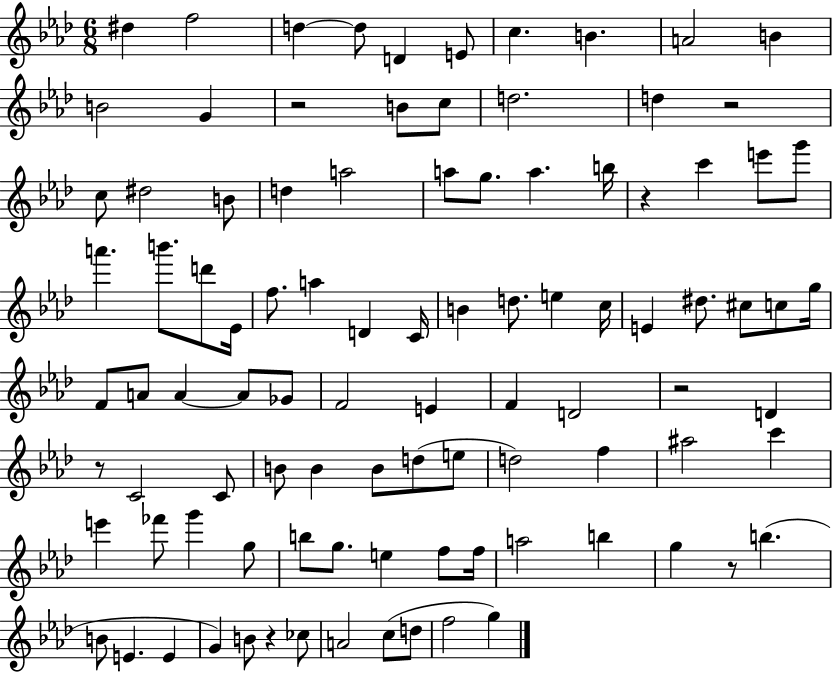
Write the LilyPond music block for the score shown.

{
  \clef treble
  \numericTimeSignature
  \time 6/8
  \key aes \major
  dis''4 f''2 | d''4~ d''8 d'4 e'8 | c''4. b'4. | a'2 b'4 | \break b'2 g'4 | r2 b'8 c''8 | d''2. | d''4 r2 | \break c''8 dis''2 b'8 | d''4 a''2 | a''8 g''8. a''4. b''16 | r4 c'''4 e'''8 g'''8 | \break a'''4. b'''8. d'''8 ees'16 | f''8. a''4 d'4 c'16 | b'4 d''8. e''4 c''16 | e'4 dis''8. cis''8 c''8 g''16 | \break f'8 a'8 a'4~ a'8 ges'8 | f'2 e'4 | f'4 d'2 | r2 d'4 | \break r8 c'2 c'8 | b'8 b'4 b'8 d''8( e''8 | d''2) f''4 | ais''2 c'''4 | \break e'''4 fes'''8 g'''4 g''8 | b''8 g''8. e''4 f''8 f''16 | a''2 b''4 | g''4 r8 b''4.( | \break b'8 e'4. e'4 | g'4) b'8 r4 ces''8 | a'2 c''8( d''8 | f''2 g''4) | \break \bar "|."
}